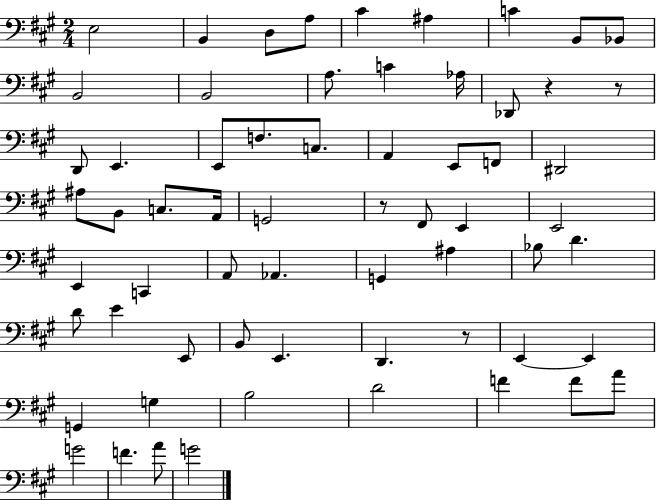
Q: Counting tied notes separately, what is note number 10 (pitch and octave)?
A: B2